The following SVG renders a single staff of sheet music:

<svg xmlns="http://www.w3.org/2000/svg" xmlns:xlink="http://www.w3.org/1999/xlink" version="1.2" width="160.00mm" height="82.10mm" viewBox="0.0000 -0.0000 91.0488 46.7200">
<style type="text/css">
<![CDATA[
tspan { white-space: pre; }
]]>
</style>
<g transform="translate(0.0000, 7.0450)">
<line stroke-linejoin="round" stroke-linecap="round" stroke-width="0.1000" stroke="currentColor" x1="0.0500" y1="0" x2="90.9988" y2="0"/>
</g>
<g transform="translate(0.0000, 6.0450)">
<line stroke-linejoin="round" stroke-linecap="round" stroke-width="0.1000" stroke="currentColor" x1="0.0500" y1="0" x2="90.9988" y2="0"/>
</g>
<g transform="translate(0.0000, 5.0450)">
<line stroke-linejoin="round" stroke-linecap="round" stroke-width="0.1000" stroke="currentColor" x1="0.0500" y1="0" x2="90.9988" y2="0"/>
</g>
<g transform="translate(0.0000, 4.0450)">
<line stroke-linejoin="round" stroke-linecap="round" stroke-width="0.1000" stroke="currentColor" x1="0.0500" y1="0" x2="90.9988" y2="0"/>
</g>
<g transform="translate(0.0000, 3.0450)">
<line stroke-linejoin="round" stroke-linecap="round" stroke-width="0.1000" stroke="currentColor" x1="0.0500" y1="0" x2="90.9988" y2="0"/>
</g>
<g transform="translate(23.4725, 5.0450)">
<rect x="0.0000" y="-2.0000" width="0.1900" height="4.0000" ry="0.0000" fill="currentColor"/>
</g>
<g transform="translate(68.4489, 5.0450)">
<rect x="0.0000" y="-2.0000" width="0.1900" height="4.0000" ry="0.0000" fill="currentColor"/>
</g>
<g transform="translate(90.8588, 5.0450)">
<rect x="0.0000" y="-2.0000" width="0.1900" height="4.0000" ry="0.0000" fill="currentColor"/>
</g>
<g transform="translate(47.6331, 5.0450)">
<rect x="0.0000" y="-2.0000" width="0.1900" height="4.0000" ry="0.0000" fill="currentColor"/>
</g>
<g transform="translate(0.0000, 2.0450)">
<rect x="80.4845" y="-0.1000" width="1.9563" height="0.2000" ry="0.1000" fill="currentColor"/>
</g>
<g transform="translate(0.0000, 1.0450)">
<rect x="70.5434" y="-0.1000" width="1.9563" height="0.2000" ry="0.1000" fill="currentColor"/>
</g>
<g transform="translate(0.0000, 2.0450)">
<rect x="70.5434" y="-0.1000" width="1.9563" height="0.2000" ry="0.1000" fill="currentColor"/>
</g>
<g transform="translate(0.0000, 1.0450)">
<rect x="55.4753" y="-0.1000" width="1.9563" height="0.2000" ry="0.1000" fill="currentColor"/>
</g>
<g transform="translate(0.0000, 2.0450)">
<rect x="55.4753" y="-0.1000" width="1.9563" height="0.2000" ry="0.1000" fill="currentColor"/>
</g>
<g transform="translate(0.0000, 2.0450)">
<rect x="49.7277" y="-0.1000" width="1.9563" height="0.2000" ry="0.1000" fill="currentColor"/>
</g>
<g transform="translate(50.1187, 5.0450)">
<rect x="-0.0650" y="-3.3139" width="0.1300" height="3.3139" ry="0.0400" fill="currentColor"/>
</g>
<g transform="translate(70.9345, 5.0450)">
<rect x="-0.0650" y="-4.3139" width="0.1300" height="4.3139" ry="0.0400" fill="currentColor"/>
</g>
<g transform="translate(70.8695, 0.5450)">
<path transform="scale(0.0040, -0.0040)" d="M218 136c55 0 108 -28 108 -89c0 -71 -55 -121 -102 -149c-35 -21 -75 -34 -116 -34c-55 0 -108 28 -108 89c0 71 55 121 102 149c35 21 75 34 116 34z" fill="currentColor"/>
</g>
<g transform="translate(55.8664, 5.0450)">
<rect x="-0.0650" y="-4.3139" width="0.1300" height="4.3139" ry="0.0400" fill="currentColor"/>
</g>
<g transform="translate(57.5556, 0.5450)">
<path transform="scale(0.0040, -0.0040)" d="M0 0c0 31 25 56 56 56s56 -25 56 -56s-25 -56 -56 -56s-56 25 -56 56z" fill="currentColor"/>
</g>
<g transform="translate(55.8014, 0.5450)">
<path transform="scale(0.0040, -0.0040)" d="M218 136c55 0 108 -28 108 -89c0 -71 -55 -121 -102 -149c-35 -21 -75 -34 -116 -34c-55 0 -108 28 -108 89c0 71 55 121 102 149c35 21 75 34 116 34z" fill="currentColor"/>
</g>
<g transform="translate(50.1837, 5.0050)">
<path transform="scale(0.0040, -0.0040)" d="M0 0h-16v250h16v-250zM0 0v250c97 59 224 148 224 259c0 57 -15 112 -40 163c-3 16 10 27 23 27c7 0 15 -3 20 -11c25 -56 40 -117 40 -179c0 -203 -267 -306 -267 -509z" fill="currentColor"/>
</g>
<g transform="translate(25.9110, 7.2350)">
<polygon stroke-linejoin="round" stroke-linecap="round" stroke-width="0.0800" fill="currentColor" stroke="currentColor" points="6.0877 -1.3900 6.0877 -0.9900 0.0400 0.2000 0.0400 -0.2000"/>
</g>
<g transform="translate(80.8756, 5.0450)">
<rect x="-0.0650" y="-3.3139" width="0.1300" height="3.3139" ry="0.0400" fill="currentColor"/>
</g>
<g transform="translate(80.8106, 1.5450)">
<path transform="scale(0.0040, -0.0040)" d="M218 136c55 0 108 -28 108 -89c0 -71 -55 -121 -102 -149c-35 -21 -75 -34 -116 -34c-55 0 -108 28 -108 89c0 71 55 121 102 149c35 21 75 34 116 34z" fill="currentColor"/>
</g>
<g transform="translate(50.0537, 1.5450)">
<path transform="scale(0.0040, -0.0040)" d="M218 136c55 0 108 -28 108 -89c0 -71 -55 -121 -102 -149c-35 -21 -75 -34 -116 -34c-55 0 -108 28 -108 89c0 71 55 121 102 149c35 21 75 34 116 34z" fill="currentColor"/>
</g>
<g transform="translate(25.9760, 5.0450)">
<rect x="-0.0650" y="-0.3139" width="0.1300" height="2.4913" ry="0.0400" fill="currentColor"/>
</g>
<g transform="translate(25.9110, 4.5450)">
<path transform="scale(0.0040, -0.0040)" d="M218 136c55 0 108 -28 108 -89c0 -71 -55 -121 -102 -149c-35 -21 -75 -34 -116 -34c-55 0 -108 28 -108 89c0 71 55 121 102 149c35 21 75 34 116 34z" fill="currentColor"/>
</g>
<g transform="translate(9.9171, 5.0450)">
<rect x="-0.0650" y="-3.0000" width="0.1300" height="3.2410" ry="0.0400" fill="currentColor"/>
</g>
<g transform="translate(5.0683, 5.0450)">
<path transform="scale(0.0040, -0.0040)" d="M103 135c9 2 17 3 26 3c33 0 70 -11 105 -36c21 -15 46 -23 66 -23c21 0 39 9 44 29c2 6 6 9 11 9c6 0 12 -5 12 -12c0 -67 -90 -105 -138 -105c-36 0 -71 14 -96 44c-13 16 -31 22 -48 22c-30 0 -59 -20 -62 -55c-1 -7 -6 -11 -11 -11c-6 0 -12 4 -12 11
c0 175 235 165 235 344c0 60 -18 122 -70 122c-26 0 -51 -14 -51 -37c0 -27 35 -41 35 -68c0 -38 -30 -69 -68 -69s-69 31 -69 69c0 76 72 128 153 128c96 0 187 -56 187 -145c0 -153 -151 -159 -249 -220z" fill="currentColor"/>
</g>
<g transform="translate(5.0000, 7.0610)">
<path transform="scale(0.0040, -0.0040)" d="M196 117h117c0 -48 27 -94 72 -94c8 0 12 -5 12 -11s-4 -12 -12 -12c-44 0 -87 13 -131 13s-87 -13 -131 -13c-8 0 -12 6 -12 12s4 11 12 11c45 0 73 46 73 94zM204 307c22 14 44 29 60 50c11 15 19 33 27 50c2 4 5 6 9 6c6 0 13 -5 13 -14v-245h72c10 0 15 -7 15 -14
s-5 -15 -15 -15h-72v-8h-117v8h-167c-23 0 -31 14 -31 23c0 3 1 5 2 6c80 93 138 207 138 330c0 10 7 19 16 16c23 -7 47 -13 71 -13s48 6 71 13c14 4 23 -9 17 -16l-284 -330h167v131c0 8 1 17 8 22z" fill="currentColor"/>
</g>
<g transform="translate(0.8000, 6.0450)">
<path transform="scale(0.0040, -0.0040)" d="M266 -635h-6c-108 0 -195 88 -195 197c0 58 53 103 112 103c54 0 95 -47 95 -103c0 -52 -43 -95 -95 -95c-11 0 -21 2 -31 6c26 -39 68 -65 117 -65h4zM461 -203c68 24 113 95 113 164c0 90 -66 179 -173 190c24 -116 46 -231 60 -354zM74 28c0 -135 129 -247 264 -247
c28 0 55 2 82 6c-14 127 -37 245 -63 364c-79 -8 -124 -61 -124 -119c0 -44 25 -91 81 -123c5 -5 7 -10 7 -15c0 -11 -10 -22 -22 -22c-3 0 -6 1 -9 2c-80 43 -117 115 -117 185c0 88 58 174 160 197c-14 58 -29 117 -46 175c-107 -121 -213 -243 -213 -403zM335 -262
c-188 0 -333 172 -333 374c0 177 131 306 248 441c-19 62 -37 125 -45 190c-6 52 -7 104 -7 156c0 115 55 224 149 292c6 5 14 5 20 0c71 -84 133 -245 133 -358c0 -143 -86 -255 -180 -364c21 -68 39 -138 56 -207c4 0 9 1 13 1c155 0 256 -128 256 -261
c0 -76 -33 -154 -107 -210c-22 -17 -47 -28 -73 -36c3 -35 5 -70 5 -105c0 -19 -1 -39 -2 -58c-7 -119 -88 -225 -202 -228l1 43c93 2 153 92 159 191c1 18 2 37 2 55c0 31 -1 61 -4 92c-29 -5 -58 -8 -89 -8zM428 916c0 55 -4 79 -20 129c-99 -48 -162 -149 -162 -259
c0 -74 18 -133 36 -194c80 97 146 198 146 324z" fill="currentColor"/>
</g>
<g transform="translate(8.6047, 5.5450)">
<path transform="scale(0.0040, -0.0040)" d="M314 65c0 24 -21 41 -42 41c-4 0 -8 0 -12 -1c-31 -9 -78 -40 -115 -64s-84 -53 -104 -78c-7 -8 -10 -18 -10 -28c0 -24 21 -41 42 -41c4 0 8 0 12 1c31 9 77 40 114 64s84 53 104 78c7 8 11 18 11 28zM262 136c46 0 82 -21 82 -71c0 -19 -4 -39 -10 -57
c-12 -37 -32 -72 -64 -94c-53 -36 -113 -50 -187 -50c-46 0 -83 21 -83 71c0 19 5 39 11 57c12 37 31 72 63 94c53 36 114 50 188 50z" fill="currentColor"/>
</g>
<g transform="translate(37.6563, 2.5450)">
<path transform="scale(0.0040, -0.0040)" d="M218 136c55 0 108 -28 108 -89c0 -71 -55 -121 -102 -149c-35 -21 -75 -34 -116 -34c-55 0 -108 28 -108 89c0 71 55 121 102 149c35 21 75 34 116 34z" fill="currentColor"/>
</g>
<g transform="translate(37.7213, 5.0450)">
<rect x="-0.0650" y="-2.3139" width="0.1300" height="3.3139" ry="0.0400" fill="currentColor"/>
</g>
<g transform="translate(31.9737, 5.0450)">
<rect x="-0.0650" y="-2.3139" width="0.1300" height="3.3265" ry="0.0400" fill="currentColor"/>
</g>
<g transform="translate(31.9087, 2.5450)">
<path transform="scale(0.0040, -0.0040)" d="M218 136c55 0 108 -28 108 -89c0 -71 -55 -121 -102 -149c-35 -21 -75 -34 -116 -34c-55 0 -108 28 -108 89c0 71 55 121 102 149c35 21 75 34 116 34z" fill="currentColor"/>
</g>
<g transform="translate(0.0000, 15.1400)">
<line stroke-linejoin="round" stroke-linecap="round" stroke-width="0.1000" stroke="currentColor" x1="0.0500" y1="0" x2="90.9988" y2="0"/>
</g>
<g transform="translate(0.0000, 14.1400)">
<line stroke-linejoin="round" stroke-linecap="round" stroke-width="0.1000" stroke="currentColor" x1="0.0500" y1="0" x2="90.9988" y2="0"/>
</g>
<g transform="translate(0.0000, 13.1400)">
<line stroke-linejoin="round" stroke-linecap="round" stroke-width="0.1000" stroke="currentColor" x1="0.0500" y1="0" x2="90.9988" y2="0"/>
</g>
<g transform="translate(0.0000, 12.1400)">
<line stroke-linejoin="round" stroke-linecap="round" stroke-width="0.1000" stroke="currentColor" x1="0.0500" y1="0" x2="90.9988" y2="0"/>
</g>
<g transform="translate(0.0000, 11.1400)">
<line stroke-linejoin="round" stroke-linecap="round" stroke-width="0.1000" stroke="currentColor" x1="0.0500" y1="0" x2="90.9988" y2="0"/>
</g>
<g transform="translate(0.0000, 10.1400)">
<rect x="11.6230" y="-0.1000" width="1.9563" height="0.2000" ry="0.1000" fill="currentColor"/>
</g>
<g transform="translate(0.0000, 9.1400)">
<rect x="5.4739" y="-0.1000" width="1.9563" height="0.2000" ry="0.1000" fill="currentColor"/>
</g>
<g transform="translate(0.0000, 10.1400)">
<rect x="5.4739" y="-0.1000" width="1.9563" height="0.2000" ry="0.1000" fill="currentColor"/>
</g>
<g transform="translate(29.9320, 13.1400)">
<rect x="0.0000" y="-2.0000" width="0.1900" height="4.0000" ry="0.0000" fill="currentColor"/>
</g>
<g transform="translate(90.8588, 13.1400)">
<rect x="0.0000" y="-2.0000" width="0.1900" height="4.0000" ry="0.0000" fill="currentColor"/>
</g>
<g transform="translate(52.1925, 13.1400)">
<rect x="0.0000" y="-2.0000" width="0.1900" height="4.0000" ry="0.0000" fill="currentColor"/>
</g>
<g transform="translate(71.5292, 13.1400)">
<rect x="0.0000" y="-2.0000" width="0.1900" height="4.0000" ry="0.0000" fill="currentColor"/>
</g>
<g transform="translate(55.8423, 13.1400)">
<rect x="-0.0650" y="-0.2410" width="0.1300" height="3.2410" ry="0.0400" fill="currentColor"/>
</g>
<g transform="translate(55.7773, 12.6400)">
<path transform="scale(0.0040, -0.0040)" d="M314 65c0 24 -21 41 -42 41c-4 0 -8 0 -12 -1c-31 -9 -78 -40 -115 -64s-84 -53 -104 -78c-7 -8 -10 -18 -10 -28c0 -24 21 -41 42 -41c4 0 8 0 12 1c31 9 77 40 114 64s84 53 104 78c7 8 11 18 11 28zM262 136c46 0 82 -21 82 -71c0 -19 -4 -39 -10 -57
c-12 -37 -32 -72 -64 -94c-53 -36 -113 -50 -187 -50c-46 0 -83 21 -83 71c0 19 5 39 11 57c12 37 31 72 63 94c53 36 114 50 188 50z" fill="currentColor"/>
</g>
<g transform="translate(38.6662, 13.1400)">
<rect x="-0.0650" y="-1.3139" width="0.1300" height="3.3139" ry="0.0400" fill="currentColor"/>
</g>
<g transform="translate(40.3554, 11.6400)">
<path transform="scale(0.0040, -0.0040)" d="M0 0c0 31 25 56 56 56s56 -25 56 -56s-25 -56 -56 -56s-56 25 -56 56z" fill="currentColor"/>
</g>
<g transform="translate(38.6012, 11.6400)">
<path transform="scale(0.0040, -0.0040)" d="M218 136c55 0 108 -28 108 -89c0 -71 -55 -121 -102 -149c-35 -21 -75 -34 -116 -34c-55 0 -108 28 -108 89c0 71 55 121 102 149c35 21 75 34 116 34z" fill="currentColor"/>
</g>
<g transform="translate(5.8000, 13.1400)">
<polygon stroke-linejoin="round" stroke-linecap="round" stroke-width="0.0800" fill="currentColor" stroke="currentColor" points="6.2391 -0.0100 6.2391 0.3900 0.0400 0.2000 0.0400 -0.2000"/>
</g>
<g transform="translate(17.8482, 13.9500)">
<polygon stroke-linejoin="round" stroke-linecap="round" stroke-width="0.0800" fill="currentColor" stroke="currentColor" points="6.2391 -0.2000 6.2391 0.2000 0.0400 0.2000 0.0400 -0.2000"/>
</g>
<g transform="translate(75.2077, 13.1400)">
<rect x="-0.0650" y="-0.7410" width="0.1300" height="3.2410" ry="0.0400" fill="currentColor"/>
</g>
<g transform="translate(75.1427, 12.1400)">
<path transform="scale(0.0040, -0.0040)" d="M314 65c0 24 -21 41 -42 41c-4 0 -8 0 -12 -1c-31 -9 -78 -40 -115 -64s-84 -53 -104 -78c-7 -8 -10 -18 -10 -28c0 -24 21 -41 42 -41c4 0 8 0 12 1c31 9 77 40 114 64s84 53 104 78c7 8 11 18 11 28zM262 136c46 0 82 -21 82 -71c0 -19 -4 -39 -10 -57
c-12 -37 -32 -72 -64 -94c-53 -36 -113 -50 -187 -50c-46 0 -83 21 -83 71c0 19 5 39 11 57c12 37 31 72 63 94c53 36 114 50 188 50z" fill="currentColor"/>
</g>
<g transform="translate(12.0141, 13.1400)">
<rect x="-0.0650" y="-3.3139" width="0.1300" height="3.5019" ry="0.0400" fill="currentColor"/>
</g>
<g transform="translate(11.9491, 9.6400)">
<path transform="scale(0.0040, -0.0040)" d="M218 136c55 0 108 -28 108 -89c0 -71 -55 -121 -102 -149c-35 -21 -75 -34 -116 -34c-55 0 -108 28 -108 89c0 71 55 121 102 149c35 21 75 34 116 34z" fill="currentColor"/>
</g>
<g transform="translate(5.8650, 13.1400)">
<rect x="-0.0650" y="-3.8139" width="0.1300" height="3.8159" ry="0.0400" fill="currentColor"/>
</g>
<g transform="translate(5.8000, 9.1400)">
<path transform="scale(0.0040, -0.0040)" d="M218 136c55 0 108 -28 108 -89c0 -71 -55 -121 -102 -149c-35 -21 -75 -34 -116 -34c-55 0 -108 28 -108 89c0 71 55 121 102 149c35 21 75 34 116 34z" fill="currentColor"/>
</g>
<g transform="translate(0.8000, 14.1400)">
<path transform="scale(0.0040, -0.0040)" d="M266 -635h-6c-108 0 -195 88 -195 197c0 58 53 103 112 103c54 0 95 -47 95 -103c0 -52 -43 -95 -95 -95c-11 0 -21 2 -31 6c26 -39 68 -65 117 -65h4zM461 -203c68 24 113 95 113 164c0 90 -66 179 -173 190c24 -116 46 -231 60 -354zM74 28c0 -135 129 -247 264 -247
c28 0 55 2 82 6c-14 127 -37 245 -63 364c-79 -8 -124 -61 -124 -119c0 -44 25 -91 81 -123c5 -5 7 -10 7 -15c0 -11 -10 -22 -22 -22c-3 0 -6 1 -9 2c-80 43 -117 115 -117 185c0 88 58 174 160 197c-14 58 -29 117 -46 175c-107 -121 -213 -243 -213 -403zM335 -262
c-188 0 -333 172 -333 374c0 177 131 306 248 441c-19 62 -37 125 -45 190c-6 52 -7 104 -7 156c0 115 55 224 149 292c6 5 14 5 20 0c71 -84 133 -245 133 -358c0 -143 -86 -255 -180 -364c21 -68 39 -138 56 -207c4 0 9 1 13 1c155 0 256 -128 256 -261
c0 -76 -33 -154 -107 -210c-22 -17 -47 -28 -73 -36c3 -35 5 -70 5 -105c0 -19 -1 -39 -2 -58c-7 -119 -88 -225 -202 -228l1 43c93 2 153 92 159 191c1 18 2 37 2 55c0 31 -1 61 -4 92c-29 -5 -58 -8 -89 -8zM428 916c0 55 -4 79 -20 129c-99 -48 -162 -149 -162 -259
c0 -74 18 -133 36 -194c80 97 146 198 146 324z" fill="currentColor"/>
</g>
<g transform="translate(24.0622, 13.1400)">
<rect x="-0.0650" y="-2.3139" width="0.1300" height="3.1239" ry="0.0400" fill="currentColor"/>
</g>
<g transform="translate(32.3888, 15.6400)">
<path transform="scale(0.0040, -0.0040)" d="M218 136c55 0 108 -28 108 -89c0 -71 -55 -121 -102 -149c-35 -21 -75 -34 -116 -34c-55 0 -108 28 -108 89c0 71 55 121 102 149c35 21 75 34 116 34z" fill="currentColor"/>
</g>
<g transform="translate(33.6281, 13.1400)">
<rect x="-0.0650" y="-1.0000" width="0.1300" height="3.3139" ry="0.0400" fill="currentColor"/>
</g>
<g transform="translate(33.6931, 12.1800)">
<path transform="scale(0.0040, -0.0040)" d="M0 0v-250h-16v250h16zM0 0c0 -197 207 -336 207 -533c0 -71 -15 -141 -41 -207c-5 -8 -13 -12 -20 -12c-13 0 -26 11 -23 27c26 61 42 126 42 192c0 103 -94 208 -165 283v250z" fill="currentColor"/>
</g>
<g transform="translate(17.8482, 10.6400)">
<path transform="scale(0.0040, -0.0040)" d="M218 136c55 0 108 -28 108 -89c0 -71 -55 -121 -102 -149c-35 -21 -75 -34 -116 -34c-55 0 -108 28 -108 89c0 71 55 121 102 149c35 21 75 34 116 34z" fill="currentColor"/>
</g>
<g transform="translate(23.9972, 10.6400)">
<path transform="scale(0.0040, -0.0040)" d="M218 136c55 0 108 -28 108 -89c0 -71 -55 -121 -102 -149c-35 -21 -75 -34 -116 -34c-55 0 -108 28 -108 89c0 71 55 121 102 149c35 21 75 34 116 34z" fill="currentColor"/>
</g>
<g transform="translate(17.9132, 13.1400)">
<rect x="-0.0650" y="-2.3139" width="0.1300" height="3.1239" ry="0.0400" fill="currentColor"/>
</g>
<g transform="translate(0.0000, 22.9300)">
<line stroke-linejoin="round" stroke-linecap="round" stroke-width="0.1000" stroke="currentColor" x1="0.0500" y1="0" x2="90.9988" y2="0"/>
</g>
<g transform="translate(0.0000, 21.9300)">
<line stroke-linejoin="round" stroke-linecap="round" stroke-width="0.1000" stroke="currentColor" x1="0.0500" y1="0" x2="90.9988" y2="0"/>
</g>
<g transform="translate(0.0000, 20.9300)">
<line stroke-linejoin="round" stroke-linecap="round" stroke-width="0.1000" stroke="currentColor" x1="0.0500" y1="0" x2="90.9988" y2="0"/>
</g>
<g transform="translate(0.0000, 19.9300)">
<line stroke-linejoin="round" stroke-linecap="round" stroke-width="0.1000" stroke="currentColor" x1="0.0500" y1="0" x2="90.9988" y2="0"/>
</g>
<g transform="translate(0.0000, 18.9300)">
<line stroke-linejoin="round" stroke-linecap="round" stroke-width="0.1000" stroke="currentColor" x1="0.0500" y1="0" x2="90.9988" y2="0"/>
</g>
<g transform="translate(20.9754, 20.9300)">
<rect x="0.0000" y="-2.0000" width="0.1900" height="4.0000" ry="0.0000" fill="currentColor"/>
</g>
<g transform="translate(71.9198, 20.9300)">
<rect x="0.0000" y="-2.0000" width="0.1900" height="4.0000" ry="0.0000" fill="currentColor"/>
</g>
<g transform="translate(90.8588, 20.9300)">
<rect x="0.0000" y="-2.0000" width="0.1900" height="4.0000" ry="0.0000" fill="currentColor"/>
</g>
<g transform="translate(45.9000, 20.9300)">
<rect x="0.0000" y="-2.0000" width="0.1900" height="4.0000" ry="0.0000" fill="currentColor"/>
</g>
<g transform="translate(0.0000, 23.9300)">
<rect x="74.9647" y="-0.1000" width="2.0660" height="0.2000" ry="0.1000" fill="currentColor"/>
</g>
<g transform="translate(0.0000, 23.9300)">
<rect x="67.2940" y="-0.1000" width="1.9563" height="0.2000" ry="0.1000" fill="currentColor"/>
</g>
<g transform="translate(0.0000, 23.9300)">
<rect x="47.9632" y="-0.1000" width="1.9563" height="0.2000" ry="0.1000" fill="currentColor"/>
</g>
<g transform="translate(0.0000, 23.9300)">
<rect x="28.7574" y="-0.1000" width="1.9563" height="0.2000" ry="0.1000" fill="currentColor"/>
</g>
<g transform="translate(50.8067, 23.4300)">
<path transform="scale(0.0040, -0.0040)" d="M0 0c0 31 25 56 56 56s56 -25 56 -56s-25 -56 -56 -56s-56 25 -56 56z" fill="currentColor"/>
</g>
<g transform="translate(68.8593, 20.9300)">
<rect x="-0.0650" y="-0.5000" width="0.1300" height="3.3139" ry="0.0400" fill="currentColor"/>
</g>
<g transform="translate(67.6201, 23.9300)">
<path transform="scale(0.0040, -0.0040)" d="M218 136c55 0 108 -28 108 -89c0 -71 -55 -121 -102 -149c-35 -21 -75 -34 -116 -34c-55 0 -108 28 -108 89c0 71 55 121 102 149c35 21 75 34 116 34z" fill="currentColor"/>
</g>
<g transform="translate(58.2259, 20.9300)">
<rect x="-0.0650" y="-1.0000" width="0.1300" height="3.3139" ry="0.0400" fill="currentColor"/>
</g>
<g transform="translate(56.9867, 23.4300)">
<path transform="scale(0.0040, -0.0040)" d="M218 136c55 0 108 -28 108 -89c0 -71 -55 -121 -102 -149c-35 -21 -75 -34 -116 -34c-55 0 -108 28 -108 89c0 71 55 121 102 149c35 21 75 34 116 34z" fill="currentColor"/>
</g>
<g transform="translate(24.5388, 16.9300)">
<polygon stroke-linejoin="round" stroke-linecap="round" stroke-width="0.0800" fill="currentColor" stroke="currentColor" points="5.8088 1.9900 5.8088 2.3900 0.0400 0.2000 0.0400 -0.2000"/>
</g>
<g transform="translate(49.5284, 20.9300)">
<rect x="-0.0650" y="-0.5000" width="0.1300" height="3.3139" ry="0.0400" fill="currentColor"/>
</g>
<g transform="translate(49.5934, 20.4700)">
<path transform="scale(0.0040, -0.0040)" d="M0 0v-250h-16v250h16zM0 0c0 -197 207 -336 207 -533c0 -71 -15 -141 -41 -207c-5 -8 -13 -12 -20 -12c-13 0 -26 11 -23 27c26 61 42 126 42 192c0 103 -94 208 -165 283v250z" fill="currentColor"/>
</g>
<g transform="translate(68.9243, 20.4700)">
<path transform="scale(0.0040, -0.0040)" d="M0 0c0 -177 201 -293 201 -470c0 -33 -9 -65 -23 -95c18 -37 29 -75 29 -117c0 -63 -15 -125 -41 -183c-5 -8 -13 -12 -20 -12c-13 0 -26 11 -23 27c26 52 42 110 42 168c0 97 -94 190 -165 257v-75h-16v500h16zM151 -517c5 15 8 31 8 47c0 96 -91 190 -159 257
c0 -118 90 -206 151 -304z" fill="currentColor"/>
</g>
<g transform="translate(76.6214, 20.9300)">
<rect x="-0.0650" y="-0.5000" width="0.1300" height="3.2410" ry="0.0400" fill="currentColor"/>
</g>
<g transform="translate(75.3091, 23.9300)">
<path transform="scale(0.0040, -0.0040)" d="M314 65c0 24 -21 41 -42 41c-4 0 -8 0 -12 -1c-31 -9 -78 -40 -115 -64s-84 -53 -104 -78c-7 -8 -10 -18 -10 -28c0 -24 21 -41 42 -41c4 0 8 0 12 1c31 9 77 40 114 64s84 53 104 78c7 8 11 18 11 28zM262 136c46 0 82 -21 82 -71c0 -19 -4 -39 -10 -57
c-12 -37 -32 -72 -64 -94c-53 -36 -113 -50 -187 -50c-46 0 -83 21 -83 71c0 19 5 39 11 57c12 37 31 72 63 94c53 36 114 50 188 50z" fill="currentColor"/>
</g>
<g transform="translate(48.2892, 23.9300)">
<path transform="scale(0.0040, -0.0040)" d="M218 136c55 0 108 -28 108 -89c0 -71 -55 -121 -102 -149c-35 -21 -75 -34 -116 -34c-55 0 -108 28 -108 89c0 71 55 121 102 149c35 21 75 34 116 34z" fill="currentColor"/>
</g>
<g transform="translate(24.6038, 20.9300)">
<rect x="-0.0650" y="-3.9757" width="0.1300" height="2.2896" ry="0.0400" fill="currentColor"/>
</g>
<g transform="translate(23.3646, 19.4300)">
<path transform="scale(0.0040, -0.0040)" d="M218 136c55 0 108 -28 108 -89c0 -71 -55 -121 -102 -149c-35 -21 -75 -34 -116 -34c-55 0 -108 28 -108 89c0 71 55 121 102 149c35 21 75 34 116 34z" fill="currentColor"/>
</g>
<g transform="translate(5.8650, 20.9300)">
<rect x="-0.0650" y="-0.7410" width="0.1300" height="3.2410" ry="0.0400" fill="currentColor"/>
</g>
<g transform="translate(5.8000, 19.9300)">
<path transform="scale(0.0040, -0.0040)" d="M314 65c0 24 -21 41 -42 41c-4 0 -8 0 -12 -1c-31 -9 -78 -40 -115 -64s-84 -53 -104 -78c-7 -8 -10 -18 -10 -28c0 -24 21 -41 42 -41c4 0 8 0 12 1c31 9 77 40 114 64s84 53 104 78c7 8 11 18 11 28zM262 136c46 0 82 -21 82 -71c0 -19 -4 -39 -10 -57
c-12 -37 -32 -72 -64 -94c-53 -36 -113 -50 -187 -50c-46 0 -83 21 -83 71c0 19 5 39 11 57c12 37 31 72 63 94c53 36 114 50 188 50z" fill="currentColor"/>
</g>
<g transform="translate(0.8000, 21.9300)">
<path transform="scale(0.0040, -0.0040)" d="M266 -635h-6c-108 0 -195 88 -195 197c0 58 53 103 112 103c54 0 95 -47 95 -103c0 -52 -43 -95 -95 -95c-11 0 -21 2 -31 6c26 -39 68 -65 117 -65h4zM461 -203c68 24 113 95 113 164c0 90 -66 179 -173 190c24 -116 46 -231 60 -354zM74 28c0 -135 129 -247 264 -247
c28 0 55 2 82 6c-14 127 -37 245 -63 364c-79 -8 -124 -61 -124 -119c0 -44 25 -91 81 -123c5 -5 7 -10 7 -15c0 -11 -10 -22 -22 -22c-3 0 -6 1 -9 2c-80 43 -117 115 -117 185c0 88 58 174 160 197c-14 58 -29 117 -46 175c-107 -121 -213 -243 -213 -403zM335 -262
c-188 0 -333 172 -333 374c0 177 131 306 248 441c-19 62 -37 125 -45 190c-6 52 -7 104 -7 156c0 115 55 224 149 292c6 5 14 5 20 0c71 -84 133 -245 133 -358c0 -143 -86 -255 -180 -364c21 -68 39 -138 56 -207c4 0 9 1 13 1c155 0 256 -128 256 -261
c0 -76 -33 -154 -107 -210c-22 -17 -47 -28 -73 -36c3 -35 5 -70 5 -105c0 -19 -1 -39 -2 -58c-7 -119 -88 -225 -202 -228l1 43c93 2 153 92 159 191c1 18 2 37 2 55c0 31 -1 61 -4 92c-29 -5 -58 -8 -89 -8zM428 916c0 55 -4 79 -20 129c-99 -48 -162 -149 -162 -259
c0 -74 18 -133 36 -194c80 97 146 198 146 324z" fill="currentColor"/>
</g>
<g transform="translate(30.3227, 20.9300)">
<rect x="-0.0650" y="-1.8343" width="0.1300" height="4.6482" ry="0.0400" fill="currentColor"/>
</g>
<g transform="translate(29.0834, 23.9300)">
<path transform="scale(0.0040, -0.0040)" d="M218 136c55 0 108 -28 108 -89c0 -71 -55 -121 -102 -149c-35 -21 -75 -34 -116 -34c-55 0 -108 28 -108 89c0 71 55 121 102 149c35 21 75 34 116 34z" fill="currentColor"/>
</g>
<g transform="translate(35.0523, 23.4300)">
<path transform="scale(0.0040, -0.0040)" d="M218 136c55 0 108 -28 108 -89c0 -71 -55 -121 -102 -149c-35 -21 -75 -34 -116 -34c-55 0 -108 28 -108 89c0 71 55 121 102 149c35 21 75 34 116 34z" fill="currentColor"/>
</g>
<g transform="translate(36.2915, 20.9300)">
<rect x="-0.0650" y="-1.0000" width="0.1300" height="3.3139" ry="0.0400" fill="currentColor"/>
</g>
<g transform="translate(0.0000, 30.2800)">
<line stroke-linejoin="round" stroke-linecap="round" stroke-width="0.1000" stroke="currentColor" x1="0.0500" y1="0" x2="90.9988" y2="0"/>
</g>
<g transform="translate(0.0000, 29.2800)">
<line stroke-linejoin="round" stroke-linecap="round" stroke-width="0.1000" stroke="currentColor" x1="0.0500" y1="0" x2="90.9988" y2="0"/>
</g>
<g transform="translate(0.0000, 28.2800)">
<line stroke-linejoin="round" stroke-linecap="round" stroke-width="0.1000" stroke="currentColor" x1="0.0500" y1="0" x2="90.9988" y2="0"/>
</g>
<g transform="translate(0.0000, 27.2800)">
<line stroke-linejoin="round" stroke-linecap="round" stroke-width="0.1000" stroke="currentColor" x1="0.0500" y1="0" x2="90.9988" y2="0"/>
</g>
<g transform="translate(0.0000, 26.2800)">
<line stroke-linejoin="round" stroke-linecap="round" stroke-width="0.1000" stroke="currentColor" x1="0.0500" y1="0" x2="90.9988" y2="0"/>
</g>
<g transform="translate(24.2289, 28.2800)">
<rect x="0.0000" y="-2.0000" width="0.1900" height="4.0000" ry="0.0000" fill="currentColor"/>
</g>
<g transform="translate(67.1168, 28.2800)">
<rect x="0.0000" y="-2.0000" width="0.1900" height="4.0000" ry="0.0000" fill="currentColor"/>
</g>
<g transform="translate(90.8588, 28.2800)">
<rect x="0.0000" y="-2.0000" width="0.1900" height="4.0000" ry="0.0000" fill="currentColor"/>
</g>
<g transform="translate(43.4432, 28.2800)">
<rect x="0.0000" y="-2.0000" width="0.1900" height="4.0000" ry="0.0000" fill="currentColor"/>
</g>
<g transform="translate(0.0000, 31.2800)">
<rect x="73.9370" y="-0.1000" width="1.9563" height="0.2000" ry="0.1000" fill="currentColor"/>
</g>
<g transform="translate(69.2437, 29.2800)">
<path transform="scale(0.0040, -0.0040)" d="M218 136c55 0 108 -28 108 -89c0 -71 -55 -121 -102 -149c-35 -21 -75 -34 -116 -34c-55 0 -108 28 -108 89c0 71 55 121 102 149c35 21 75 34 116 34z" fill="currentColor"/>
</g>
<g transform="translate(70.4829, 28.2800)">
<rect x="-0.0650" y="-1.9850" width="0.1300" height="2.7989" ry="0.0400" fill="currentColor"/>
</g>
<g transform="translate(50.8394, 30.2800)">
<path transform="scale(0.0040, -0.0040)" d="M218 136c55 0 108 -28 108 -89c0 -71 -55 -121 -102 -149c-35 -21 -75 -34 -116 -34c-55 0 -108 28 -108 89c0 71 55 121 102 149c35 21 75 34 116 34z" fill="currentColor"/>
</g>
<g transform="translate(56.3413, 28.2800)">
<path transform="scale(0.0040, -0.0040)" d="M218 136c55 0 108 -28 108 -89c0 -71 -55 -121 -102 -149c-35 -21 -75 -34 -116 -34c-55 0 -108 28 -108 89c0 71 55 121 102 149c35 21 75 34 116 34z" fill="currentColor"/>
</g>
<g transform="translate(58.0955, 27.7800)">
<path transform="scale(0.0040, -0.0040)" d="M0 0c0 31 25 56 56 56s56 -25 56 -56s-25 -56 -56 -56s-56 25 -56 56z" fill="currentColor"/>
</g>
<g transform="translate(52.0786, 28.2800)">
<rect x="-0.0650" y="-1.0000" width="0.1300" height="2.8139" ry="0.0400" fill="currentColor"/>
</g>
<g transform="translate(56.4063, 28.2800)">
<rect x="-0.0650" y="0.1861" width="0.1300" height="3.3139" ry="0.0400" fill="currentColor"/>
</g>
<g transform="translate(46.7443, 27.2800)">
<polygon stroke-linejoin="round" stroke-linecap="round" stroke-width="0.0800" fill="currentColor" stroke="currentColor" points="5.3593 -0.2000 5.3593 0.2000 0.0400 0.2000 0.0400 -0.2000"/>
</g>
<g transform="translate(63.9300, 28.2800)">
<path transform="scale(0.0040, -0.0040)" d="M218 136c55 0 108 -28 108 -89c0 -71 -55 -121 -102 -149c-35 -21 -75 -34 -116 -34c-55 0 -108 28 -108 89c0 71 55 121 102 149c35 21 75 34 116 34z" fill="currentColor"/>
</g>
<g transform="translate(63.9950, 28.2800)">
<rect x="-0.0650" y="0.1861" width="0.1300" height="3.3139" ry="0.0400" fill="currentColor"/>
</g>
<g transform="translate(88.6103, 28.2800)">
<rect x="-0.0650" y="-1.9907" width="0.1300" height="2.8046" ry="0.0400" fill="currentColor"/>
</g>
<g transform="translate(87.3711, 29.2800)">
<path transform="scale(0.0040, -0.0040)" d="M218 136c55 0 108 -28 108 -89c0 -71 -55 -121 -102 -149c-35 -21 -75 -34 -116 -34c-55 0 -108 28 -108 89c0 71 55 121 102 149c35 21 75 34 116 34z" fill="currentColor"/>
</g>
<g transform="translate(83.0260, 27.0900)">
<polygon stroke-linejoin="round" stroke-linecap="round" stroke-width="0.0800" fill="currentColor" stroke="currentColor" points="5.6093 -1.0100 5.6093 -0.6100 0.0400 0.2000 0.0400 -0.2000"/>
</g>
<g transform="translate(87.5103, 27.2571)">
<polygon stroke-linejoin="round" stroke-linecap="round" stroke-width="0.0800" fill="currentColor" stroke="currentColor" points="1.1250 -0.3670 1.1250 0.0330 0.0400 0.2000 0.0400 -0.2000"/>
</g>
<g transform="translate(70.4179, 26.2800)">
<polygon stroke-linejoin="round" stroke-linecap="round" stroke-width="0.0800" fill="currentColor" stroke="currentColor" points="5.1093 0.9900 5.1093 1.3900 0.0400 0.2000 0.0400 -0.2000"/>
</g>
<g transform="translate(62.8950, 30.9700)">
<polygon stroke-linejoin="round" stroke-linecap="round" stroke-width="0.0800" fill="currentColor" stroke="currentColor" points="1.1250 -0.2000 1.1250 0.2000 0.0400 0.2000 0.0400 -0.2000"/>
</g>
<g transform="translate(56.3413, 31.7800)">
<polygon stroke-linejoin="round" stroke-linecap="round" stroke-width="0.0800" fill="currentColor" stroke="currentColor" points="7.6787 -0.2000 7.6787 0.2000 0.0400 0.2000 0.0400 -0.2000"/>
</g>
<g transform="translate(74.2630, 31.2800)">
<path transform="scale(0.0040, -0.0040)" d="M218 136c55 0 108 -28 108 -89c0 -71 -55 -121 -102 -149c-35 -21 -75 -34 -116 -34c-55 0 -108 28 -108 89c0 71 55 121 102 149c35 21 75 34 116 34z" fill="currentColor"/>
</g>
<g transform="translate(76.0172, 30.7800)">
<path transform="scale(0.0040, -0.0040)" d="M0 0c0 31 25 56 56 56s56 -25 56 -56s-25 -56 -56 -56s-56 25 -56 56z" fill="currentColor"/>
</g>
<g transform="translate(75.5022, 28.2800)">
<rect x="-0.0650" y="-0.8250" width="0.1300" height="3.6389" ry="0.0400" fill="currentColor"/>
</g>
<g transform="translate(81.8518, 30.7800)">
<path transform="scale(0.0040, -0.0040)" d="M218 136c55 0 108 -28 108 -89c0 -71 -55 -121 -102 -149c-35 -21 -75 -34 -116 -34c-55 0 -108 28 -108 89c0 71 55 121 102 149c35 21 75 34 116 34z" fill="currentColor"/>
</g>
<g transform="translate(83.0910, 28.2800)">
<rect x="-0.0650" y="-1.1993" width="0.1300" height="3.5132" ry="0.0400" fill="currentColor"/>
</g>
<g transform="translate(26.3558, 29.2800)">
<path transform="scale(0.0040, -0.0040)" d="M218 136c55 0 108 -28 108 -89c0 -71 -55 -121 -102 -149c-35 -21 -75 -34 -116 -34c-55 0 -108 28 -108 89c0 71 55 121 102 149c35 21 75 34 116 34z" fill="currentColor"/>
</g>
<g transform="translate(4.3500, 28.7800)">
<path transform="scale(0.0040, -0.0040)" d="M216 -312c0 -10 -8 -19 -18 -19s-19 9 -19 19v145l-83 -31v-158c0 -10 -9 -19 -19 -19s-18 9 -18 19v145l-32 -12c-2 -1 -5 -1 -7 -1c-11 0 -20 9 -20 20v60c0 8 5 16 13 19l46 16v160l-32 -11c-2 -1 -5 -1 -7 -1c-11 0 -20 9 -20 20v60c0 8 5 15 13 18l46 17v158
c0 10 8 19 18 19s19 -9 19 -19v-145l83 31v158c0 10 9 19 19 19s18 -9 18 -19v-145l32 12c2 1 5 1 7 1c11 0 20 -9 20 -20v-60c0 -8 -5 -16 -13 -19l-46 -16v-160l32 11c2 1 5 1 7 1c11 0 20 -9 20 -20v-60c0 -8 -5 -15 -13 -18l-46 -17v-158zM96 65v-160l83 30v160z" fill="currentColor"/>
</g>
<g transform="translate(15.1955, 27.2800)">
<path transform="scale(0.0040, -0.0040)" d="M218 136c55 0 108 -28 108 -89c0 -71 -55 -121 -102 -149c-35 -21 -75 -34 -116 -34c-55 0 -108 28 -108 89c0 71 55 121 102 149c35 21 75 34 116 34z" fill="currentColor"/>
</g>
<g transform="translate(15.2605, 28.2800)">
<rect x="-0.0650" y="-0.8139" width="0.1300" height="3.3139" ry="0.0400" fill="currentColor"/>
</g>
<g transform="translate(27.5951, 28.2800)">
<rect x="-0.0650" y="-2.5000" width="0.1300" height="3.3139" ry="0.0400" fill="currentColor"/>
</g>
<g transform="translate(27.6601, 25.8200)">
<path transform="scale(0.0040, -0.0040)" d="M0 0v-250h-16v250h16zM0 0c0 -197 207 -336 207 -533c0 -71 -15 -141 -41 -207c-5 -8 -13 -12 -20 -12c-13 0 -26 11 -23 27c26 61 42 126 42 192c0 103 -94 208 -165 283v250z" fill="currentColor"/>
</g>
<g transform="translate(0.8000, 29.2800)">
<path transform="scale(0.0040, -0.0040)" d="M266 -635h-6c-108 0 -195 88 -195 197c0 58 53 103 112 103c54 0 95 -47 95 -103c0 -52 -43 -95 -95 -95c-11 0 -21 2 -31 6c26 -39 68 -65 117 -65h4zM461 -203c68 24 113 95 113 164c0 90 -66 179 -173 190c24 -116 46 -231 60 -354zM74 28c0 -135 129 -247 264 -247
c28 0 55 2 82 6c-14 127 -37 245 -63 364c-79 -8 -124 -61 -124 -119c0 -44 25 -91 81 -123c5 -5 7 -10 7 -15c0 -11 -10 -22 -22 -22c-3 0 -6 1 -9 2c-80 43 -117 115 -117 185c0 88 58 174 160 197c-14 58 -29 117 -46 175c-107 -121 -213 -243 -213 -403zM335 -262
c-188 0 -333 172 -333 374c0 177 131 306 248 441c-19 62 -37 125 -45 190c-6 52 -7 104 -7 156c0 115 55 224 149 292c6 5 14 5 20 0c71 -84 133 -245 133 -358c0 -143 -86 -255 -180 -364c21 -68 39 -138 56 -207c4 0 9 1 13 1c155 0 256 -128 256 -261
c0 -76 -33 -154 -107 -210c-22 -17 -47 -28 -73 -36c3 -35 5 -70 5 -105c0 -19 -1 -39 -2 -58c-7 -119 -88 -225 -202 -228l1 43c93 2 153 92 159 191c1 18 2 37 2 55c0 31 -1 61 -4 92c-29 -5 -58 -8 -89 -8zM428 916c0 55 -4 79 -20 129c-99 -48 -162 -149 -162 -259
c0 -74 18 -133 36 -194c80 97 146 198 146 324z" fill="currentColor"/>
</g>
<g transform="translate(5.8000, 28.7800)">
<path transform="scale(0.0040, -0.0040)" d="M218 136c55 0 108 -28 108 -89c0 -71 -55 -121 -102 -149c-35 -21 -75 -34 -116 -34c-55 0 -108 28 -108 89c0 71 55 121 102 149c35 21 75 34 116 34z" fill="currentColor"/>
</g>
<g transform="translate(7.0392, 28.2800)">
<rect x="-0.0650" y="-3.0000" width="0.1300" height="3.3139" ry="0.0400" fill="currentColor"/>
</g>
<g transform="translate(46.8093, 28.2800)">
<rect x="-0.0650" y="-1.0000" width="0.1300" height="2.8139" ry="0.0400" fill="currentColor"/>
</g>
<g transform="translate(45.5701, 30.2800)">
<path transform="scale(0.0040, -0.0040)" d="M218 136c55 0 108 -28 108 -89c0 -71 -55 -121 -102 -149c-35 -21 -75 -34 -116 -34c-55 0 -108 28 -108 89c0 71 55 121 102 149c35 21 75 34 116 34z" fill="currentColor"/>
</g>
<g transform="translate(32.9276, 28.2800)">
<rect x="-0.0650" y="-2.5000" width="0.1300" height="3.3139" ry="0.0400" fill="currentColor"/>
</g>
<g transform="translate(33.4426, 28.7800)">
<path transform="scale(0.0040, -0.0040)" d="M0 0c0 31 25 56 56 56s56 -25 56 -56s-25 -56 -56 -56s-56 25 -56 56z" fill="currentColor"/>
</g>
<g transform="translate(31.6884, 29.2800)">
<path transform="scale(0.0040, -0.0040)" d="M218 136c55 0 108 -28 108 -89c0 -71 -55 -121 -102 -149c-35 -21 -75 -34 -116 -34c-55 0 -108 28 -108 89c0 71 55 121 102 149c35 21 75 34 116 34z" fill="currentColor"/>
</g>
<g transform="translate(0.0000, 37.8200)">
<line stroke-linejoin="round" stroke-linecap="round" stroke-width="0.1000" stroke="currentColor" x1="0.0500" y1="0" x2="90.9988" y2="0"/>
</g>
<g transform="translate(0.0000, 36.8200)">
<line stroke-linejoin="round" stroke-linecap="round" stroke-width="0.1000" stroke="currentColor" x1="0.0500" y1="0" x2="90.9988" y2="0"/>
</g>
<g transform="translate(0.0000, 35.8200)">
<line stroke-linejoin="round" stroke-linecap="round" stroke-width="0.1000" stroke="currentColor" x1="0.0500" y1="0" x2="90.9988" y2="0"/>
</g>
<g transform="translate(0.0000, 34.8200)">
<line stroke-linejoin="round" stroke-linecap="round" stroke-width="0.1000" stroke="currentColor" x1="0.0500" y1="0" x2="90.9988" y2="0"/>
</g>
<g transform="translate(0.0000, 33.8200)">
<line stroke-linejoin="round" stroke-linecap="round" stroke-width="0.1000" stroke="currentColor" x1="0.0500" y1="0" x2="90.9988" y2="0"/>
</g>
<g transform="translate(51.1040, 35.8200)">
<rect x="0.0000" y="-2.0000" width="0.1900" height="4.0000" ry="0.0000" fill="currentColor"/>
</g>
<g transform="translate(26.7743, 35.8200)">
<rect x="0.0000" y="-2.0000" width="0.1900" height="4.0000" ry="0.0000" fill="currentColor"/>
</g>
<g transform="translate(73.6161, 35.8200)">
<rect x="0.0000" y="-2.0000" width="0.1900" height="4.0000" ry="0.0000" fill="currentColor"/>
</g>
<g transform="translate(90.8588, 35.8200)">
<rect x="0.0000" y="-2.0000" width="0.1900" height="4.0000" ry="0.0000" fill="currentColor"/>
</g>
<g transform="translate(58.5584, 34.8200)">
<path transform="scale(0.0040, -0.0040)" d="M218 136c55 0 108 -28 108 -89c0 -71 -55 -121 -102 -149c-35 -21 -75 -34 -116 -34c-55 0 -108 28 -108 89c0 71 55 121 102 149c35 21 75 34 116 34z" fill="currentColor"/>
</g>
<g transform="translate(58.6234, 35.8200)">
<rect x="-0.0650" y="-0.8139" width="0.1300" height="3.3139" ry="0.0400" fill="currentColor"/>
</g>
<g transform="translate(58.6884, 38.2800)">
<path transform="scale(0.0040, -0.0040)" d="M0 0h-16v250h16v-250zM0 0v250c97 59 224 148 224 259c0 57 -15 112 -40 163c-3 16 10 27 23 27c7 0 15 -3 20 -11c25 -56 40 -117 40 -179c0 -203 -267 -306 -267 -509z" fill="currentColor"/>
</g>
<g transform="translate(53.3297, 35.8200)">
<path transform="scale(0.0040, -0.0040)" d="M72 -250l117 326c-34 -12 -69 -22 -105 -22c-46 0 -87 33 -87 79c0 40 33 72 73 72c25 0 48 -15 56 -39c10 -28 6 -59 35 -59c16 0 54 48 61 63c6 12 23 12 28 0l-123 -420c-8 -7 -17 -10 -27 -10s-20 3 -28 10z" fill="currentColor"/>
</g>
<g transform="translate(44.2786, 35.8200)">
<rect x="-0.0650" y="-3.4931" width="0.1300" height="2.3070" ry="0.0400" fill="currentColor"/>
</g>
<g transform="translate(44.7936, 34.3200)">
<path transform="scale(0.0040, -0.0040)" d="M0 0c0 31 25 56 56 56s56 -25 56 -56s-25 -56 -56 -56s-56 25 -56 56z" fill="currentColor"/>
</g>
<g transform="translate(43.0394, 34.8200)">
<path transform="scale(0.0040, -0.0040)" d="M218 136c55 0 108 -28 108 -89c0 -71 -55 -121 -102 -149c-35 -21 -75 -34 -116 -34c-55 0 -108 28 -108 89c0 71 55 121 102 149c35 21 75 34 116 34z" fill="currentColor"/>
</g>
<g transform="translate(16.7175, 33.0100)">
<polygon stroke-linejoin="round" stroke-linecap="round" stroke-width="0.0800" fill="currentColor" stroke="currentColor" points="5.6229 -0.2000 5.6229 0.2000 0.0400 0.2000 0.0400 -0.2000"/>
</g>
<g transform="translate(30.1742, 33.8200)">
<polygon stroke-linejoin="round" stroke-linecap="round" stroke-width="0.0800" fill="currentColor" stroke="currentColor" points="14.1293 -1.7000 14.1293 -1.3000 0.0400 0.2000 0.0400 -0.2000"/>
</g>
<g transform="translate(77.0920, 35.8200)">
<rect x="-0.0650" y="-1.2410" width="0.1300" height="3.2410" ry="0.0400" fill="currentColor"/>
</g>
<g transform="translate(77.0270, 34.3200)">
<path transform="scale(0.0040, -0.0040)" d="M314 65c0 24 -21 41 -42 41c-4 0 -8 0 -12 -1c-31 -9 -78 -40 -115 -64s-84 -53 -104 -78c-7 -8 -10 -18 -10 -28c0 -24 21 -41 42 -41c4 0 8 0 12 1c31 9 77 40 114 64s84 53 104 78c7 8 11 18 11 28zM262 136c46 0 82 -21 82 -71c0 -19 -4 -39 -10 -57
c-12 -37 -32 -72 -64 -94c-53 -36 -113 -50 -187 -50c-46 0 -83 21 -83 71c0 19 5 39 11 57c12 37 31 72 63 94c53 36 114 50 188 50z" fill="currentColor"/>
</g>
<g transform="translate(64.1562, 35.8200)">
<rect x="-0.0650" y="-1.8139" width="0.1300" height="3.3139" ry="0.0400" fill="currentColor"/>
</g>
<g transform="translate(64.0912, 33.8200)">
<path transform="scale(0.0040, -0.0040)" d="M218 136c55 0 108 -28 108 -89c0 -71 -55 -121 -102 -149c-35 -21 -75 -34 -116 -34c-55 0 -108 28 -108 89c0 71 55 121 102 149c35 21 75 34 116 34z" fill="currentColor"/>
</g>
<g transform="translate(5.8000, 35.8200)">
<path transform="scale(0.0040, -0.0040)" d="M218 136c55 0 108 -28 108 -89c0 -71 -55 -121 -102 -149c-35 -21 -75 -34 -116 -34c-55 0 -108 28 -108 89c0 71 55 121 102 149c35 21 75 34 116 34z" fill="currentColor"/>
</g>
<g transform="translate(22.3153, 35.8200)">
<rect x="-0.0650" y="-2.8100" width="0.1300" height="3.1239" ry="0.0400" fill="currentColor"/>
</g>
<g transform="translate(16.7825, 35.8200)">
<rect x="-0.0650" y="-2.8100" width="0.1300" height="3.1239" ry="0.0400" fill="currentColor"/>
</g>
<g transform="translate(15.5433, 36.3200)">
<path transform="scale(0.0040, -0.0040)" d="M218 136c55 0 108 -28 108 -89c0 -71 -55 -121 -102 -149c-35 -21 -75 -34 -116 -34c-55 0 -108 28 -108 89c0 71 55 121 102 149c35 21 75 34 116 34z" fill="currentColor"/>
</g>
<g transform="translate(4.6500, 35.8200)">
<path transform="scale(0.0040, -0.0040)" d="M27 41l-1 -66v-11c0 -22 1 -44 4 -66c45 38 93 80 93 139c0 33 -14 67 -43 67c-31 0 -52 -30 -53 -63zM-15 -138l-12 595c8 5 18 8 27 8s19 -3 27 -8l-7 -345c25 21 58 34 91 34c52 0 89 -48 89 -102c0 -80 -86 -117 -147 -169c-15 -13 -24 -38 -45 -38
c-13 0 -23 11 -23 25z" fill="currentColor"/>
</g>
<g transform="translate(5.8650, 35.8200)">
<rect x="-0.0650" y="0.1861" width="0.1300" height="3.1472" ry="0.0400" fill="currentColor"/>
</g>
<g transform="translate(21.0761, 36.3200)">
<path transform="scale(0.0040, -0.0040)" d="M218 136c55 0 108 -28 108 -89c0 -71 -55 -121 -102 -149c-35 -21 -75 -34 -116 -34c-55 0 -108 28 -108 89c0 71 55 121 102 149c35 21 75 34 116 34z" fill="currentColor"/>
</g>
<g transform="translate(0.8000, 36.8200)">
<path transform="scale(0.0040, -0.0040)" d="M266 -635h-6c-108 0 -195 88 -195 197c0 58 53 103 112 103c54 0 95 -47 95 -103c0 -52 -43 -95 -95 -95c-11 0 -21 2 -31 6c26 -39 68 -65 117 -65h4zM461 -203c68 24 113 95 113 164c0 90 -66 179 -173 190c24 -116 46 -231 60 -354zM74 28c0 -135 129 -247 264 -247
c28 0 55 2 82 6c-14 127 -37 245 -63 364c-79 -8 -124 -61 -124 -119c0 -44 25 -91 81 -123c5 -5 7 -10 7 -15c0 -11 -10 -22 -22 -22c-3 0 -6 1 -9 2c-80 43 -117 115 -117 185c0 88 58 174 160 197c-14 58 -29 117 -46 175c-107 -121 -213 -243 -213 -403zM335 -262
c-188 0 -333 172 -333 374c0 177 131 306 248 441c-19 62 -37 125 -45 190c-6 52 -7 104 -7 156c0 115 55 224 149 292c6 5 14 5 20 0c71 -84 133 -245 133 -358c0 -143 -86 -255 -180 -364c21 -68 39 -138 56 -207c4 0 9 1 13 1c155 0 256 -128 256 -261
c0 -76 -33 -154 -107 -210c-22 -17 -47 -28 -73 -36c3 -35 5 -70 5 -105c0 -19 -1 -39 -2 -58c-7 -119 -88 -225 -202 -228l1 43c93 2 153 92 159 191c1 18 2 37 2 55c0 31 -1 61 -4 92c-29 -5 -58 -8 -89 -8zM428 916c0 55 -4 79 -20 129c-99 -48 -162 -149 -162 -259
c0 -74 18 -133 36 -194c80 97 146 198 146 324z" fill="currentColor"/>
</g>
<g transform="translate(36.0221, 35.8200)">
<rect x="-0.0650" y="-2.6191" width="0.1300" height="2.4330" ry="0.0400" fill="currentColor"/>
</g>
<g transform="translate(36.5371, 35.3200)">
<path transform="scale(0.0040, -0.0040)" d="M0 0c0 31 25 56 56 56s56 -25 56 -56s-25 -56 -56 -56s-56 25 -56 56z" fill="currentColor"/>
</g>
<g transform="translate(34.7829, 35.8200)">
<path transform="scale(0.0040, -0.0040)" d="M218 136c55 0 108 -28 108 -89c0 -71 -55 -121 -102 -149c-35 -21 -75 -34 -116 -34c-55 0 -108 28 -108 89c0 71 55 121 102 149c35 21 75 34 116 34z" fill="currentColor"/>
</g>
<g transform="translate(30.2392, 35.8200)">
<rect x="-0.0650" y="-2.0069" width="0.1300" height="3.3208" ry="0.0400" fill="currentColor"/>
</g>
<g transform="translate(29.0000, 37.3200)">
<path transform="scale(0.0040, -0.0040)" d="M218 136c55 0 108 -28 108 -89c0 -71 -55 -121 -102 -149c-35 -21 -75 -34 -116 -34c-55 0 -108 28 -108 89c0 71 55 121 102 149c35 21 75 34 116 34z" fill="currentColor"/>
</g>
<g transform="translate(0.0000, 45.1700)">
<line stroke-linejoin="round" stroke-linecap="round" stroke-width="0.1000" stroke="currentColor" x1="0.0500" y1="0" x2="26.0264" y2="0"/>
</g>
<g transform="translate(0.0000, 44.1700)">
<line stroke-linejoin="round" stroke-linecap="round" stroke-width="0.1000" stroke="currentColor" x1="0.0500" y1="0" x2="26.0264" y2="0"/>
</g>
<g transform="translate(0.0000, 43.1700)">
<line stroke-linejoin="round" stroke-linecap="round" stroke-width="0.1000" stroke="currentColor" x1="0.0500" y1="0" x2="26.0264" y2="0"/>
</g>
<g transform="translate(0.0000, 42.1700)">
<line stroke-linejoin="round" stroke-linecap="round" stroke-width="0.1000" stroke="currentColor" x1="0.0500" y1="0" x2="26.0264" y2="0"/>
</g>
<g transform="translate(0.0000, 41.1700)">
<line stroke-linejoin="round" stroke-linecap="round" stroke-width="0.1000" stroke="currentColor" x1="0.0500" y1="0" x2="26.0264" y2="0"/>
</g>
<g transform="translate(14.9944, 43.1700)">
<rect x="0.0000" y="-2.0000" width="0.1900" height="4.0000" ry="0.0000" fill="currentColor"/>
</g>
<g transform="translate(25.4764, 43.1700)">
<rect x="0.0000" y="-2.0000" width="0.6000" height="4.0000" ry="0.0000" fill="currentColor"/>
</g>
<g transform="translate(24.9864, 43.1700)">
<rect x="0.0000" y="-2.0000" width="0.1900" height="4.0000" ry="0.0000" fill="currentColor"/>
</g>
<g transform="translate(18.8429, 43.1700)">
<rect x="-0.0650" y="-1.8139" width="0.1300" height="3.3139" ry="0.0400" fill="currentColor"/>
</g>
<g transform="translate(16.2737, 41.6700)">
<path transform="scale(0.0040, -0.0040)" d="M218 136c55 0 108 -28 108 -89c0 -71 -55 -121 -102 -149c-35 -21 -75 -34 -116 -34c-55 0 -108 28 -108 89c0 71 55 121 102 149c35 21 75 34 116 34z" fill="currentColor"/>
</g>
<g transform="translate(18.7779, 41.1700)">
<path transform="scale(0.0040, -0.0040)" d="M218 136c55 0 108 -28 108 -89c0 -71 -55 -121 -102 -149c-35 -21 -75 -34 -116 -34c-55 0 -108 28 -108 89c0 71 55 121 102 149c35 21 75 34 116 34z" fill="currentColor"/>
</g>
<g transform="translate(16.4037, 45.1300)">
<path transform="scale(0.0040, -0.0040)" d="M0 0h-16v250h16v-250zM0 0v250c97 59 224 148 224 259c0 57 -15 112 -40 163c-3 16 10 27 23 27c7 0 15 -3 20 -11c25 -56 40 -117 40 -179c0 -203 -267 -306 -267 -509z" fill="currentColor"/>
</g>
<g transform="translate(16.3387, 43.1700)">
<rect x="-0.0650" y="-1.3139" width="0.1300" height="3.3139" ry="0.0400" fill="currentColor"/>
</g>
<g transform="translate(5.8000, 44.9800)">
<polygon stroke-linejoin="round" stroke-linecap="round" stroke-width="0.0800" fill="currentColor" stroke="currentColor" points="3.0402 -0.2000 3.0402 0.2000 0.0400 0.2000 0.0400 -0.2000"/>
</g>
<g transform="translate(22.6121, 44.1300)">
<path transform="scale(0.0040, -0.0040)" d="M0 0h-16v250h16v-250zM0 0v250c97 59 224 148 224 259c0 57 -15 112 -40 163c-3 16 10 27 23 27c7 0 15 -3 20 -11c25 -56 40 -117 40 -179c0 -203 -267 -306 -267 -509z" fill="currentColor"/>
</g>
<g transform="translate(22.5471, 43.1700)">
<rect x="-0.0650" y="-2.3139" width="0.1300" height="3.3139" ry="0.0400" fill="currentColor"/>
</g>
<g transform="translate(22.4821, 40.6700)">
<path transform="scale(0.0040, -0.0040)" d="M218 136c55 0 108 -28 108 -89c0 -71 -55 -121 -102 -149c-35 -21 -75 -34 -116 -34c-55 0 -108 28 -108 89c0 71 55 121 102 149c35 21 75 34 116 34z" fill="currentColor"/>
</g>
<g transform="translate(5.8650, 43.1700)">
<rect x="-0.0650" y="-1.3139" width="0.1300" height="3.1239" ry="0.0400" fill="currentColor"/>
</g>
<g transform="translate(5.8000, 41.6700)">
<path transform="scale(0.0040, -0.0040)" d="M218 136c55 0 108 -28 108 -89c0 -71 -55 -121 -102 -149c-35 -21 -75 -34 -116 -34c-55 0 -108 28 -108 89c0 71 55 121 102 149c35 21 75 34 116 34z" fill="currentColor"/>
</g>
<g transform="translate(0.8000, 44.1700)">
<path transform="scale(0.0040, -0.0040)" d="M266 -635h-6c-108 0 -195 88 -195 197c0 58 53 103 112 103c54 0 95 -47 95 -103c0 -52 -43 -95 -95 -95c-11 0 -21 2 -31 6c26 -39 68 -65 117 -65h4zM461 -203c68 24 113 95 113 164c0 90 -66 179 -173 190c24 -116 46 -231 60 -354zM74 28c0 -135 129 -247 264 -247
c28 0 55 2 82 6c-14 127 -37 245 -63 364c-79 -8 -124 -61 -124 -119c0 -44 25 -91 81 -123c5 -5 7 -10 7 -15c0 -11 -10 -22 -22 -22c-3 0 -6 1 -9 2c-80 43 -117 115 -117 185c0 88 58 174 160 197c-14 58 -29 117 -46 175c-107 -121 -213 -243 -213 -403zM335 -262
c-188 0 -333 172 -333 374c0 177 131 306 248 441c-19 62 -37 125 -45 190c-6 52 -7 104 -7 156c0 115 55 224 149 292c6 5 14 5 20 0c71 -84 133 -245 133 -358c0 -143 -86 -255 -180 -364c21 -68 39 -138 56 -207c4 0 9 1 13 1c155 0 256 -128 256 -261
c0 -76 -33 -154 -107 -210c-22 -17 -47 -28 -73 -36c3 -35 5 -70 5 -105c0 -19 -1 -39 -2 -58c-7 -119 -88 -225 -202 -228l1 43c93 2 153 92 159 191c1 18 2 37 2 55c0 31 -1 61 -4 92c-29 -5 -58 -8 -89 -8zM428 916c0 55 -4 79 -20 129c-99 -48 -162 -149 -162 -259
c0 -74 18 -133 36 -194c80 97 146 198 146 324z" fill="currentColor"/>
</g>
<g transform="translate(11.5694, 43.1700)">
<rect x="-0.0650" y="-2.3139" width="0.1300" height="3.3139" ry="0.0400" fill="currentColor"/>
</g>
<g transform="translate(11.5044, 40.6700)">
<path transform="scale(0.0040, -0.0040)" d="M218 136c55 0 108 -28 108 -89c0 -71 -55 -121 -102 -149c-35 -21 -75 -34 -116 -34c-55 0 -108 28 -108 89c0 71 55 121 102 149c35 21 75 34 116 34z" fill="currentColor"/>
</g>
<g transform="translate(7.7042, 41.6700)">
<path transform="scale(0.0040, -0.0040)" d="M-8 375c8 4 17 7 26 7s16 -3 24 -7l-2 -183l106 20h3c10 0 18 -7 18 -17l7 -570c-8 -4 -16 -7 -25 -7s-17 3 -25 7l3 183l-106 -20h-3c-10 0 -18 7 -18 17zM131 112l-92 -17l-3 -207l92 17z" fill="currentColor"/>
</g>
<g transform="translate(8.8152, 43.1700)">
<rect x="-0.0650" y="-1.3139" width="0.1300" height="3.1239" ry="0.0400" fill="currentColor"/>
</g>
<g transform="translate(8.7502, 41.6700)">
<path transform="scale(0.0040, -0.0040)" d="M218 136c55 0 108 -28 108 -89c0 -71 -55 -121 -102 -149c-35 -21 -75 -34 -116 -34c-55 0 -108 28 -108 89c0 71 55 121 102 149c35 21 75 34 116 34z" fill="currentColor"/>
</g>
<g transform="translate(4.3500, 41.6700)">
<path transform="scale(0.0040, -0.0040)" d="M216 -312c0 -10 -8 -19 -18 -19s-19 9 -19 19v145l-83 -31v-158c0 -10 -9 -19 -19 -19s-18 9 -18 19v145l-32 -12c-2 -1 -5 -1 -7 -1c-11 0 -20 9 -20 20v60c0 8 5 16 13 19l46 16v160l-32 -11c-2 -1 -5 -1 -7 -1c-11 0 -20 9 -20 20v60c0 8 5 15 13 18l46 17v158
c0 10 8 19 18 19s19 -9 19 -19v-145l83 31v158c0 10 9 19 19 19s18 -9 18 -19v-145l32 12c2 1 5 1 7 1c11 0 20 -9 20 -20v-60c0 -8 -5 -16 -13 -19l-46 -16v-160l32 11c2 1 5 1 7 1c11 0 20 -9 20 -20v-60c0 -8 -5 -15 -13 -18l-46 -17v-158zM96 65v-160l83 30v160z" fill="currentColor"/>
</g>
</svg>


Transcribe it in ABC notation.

X:1
T:
M:2/4
L:1/8
K:C
A4 | c g g2 | b d'3 | d'2 b2 |
c' b g g | D e3 | c4 | d4 |
d4 | e C D2 | C3/2 D2 C/2 | C4 |
^A2 d2 | G G3 | E E B3/2 B/2 | G C3/2 D G/2 |
_B2 A A | F B3/2 d3/2 | z d f2 | e4 |
^e =e g2 | e f2 g |]